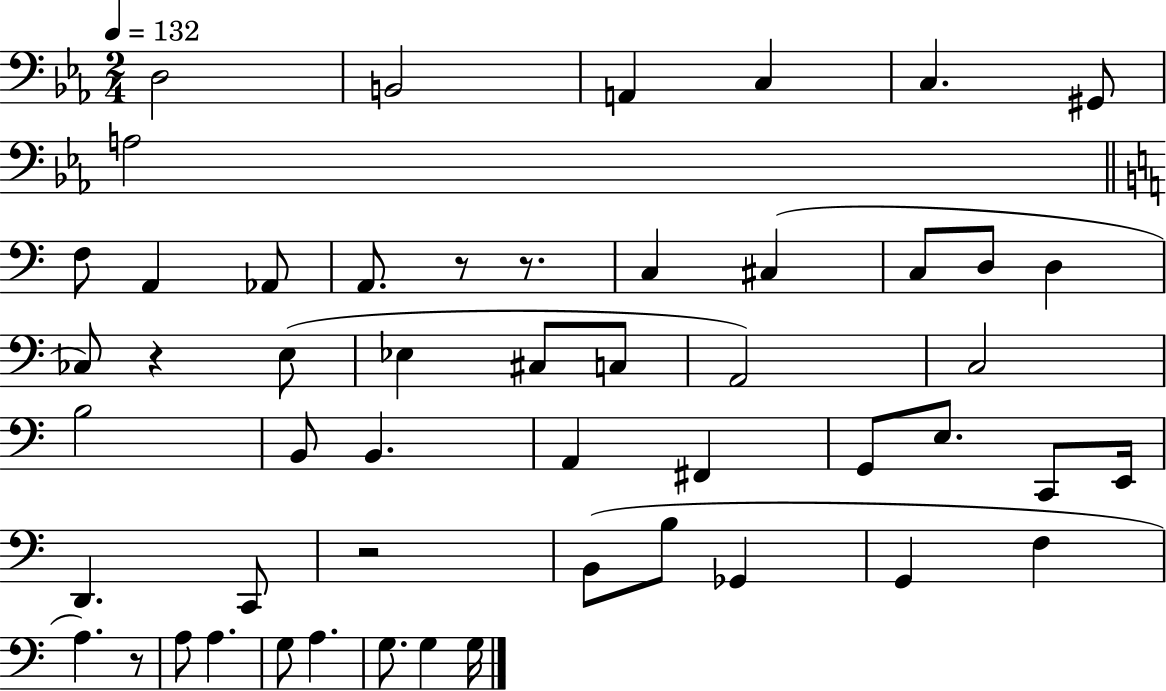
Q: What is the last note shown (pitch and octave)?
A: G3